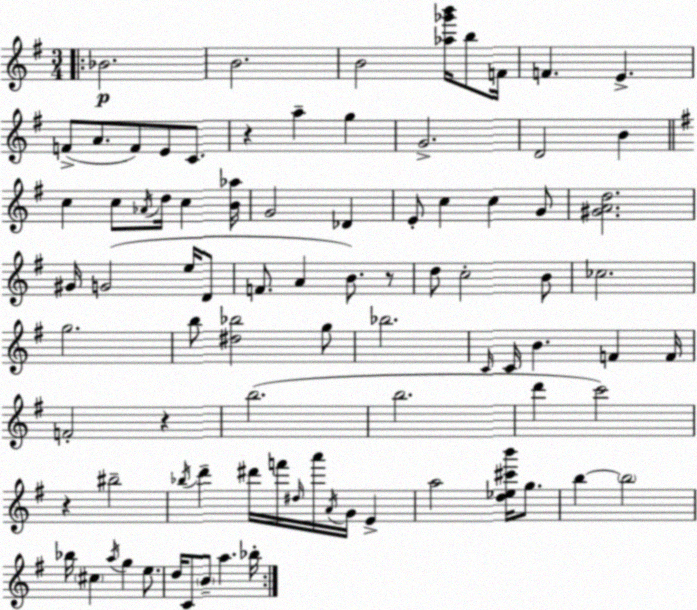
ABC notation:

X:1
T:
M:3/4
L:1/8
K:Em
|: !p!_B6 | B6 | B4 [_a_g'b']/2 b =F/2 | =F3 !accent!E3 |
(!accent!=F A3/2 =F) E C3/2 | z2 !tenuto!a2 g2 | !accent!G6 | D4 B2 ||
K:G
c2 c {/_A/2} d/2 c2 [B_a]/2 | G4 _D2 | .E c2 c2 G | [^GAd]6 |
^G/2 (=G4 e/2 D | =F3/2 A2 B3/2) z | d .c4 B | _c6 |
g6 | b [^d_b]4 g | _b6 | {C/2} C/2 B3 =F2 =F/2 |
.=F4 z2 | (b6 | b6 | d'2 c'4) |
z2 !tenuto!^b4 | {/_b/2} !tenuto!d'2 ^d'/2 =f'/2 {^d/2} a'/2 {/A/2} G/2 !accent!E2 | a4 [d_e^c'b']/2 g3/2 | b2- b4 |
_b/2 ^c2 {/a/2} g2 e3/2 | d/2 C !tenuto!B a3 ._b/2 :|